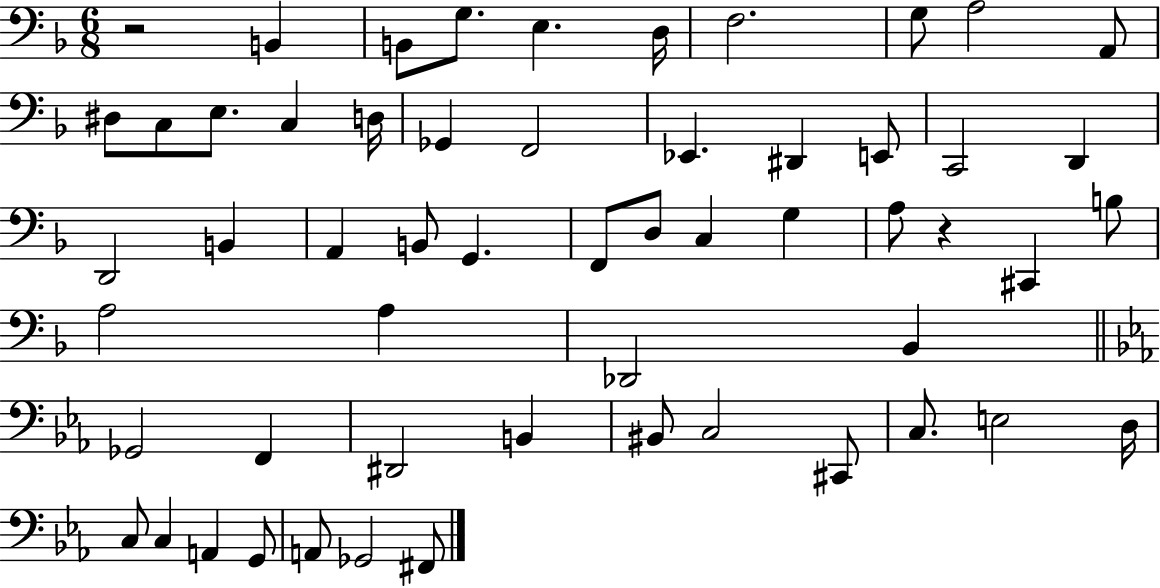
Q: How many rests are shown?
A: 2